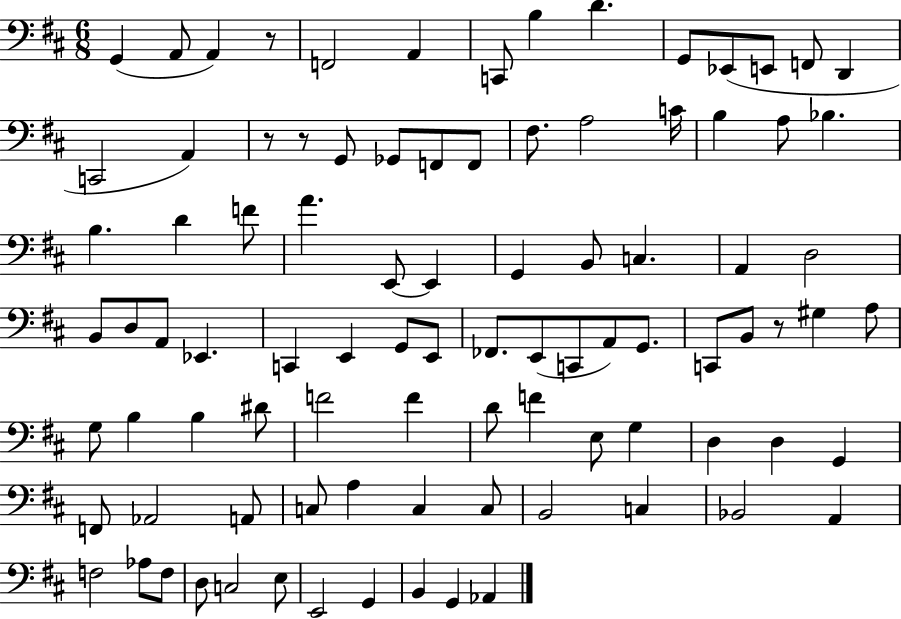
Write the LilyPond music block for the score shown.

{
  \clef bass
  \numericTimeSignature
  \time 6/8
  \key d \major
  g,4( a,8 a,4) r8 | f,2 a,4 | c,8 b4 d'4. | g,8 ees,8( e,8 f,8 d,4 | \break c,2 a,4) | r8 r8 g,8 ges,8 f,8 f,8 | fis8. a2 c'16 | b4 a8 bes4. | \break b4. d'4 f'8 | a'4. e,8~ e,4 | g,4 b,8 c4. | a,4 d2 | \break b,8 d8 a,8 ees,4. | c,4 e,4 g,8 e,8 | fes,8. e,8( c,8 a,8) g,8. | c,8 b,8 r8 gis4 a8 | \break g8 b4 b4 dis'8 | f'2 f'4 | d'8 f'4 e8 g4 | d4 d4 g,4 | \break f,8 aes,2 a,8 | c8 a4 c4 c8 | b,2 c4 | bes,2 a,4 | \break f2 aes8 f8 | d8 c2 e8 | e,2 g,4 | b,4 g,4 aes,4 | \break \bar "|."
}